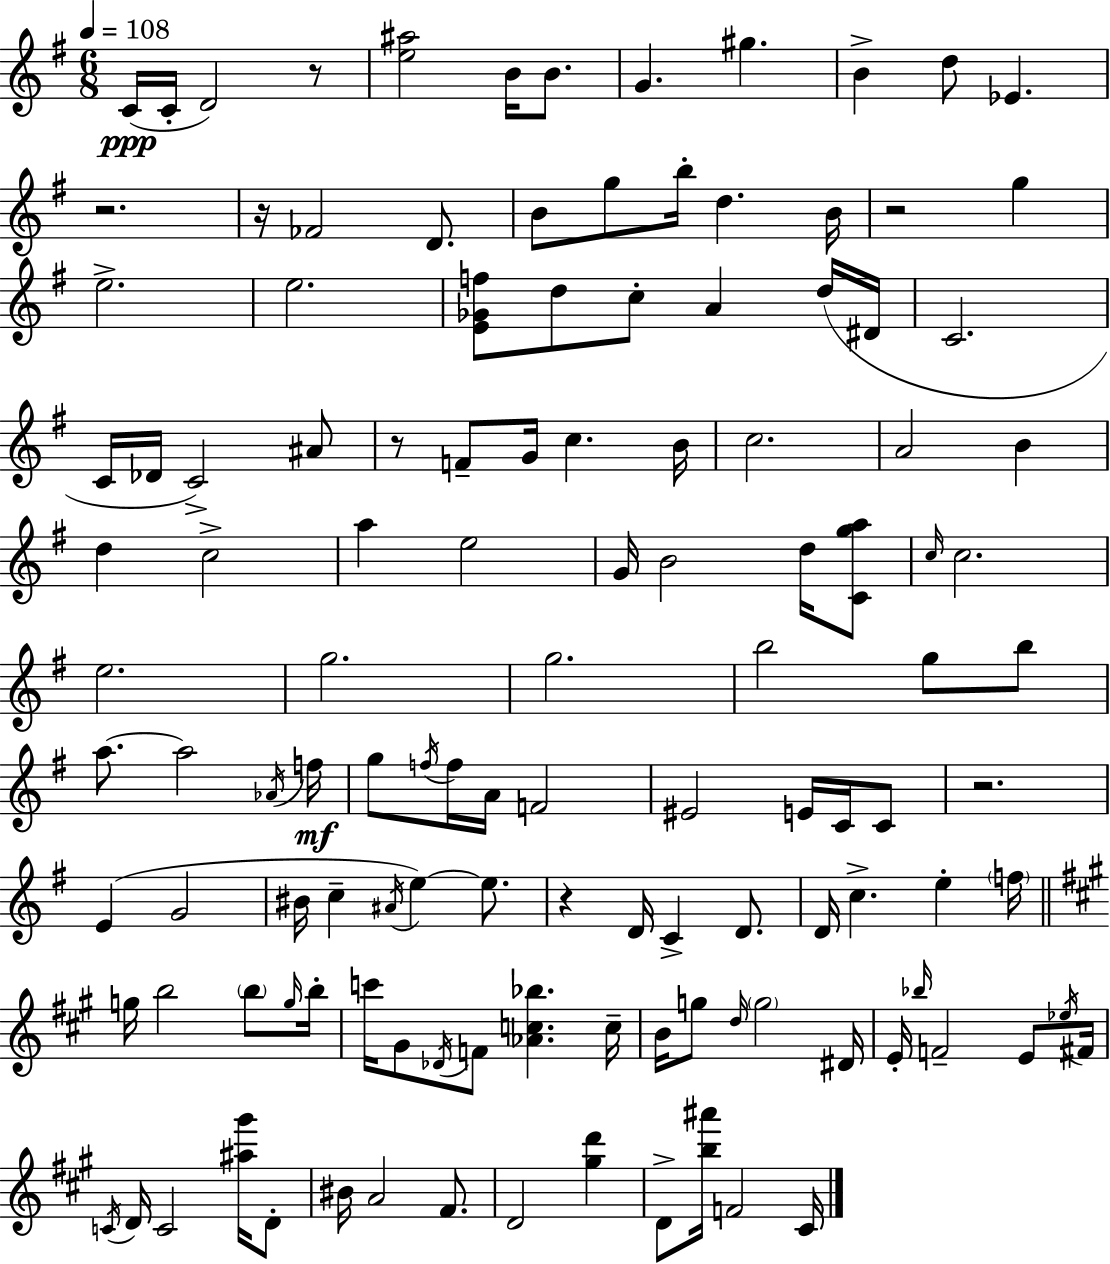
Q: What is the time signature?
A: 6/8